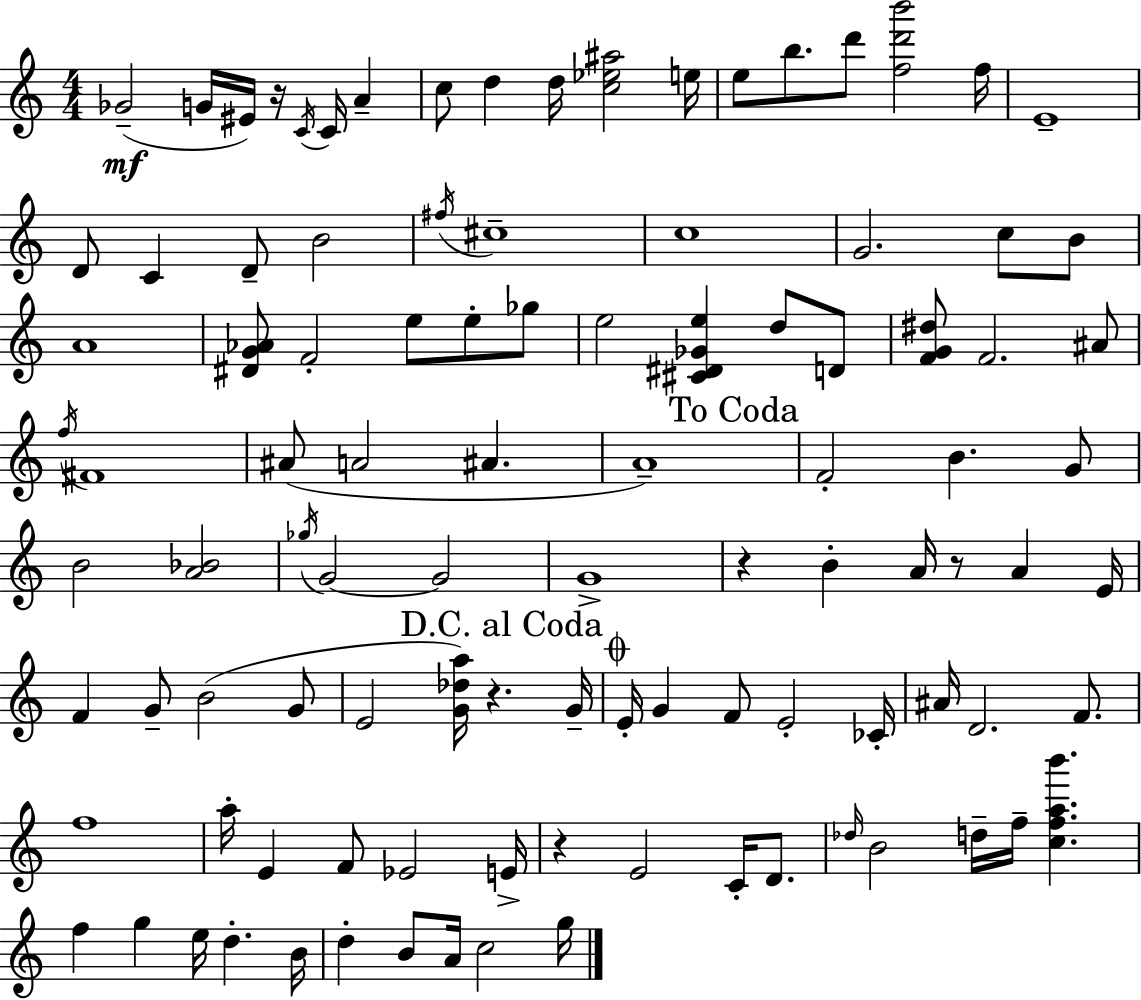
X:1
T:
M:4/4
L:1/8
K:C
(!mf!!tenuto!_G4 =G/2 ^E/2) z/2 {/C/2} C/2 !tenuto!A2 | c d2 d/2 [c_e^a]4 =e/2 | e b3/2 d' [fd'b']4 f/2 | !tenuto!E8 |
D C2 !tenuto!D B4 | {/^f/2} !tenuto!^c8 | c8 | G6 c B |
A8 | [^DG_A] .F4 e .e _g | e4 [^C^D_Ge]2 =d =D | [FG^d] F6 ^A |
{/f/2} ^F8 | (^A =A4 ^A3 | !tenuto!A8) "^To Coda"| .F4 B3 G |
B4 [A_B]4 | {/_g/2} =G4- =G4 | !accent!G8 | z2 .B2 A/2 z A2 E/2 |
F2 !tenuto!G (B4 G | E4 [G_da]/2) z3 !tenuto!G/2 "^D.C. al Coda"| !coda!.E/2 G2 F .E4 ._C/2 | ^A/2 D6 F3/2 |
f8 | .a/2 E2 F _E4 !accent!=E/2 | z2 E4 .C/2 D3/2 | {_d/2} B4 !tenuto!=d/2 !tenuto!f/2 [cfab']3 |
f2 g2 e/2 .d3 B/2 | .d2 B A/2 c4 g/2 |]